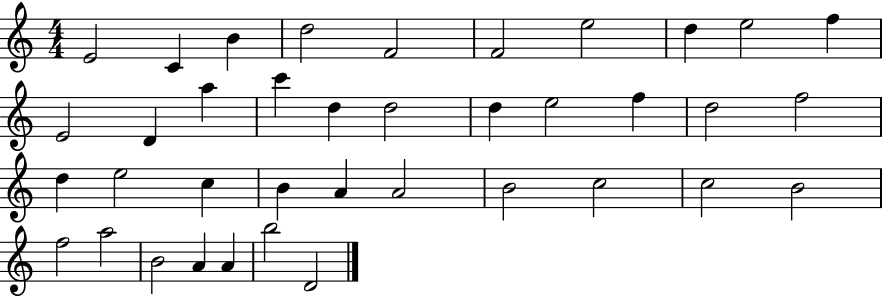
{
  \clef treble
  \numericTimeSignature
  \time 4/4
  \key c \major
  e'2 c'4 b'4 | d''2 f'2 | f'2 e''2 | d''4 e''2 f''4 | \break e'2 d'4 a''4 | c'''4 d''4 d''2 | d''4 e''2 f''4 | d''2 f''2 | \break d''4 e''2 c''4 | b'4 a'4 a'2 | b'2 c''2 | c''2 b'2 | \break f''2 a''2 | b'2 a'4 a'4 | b''2 d'2 | \bar "|."
}